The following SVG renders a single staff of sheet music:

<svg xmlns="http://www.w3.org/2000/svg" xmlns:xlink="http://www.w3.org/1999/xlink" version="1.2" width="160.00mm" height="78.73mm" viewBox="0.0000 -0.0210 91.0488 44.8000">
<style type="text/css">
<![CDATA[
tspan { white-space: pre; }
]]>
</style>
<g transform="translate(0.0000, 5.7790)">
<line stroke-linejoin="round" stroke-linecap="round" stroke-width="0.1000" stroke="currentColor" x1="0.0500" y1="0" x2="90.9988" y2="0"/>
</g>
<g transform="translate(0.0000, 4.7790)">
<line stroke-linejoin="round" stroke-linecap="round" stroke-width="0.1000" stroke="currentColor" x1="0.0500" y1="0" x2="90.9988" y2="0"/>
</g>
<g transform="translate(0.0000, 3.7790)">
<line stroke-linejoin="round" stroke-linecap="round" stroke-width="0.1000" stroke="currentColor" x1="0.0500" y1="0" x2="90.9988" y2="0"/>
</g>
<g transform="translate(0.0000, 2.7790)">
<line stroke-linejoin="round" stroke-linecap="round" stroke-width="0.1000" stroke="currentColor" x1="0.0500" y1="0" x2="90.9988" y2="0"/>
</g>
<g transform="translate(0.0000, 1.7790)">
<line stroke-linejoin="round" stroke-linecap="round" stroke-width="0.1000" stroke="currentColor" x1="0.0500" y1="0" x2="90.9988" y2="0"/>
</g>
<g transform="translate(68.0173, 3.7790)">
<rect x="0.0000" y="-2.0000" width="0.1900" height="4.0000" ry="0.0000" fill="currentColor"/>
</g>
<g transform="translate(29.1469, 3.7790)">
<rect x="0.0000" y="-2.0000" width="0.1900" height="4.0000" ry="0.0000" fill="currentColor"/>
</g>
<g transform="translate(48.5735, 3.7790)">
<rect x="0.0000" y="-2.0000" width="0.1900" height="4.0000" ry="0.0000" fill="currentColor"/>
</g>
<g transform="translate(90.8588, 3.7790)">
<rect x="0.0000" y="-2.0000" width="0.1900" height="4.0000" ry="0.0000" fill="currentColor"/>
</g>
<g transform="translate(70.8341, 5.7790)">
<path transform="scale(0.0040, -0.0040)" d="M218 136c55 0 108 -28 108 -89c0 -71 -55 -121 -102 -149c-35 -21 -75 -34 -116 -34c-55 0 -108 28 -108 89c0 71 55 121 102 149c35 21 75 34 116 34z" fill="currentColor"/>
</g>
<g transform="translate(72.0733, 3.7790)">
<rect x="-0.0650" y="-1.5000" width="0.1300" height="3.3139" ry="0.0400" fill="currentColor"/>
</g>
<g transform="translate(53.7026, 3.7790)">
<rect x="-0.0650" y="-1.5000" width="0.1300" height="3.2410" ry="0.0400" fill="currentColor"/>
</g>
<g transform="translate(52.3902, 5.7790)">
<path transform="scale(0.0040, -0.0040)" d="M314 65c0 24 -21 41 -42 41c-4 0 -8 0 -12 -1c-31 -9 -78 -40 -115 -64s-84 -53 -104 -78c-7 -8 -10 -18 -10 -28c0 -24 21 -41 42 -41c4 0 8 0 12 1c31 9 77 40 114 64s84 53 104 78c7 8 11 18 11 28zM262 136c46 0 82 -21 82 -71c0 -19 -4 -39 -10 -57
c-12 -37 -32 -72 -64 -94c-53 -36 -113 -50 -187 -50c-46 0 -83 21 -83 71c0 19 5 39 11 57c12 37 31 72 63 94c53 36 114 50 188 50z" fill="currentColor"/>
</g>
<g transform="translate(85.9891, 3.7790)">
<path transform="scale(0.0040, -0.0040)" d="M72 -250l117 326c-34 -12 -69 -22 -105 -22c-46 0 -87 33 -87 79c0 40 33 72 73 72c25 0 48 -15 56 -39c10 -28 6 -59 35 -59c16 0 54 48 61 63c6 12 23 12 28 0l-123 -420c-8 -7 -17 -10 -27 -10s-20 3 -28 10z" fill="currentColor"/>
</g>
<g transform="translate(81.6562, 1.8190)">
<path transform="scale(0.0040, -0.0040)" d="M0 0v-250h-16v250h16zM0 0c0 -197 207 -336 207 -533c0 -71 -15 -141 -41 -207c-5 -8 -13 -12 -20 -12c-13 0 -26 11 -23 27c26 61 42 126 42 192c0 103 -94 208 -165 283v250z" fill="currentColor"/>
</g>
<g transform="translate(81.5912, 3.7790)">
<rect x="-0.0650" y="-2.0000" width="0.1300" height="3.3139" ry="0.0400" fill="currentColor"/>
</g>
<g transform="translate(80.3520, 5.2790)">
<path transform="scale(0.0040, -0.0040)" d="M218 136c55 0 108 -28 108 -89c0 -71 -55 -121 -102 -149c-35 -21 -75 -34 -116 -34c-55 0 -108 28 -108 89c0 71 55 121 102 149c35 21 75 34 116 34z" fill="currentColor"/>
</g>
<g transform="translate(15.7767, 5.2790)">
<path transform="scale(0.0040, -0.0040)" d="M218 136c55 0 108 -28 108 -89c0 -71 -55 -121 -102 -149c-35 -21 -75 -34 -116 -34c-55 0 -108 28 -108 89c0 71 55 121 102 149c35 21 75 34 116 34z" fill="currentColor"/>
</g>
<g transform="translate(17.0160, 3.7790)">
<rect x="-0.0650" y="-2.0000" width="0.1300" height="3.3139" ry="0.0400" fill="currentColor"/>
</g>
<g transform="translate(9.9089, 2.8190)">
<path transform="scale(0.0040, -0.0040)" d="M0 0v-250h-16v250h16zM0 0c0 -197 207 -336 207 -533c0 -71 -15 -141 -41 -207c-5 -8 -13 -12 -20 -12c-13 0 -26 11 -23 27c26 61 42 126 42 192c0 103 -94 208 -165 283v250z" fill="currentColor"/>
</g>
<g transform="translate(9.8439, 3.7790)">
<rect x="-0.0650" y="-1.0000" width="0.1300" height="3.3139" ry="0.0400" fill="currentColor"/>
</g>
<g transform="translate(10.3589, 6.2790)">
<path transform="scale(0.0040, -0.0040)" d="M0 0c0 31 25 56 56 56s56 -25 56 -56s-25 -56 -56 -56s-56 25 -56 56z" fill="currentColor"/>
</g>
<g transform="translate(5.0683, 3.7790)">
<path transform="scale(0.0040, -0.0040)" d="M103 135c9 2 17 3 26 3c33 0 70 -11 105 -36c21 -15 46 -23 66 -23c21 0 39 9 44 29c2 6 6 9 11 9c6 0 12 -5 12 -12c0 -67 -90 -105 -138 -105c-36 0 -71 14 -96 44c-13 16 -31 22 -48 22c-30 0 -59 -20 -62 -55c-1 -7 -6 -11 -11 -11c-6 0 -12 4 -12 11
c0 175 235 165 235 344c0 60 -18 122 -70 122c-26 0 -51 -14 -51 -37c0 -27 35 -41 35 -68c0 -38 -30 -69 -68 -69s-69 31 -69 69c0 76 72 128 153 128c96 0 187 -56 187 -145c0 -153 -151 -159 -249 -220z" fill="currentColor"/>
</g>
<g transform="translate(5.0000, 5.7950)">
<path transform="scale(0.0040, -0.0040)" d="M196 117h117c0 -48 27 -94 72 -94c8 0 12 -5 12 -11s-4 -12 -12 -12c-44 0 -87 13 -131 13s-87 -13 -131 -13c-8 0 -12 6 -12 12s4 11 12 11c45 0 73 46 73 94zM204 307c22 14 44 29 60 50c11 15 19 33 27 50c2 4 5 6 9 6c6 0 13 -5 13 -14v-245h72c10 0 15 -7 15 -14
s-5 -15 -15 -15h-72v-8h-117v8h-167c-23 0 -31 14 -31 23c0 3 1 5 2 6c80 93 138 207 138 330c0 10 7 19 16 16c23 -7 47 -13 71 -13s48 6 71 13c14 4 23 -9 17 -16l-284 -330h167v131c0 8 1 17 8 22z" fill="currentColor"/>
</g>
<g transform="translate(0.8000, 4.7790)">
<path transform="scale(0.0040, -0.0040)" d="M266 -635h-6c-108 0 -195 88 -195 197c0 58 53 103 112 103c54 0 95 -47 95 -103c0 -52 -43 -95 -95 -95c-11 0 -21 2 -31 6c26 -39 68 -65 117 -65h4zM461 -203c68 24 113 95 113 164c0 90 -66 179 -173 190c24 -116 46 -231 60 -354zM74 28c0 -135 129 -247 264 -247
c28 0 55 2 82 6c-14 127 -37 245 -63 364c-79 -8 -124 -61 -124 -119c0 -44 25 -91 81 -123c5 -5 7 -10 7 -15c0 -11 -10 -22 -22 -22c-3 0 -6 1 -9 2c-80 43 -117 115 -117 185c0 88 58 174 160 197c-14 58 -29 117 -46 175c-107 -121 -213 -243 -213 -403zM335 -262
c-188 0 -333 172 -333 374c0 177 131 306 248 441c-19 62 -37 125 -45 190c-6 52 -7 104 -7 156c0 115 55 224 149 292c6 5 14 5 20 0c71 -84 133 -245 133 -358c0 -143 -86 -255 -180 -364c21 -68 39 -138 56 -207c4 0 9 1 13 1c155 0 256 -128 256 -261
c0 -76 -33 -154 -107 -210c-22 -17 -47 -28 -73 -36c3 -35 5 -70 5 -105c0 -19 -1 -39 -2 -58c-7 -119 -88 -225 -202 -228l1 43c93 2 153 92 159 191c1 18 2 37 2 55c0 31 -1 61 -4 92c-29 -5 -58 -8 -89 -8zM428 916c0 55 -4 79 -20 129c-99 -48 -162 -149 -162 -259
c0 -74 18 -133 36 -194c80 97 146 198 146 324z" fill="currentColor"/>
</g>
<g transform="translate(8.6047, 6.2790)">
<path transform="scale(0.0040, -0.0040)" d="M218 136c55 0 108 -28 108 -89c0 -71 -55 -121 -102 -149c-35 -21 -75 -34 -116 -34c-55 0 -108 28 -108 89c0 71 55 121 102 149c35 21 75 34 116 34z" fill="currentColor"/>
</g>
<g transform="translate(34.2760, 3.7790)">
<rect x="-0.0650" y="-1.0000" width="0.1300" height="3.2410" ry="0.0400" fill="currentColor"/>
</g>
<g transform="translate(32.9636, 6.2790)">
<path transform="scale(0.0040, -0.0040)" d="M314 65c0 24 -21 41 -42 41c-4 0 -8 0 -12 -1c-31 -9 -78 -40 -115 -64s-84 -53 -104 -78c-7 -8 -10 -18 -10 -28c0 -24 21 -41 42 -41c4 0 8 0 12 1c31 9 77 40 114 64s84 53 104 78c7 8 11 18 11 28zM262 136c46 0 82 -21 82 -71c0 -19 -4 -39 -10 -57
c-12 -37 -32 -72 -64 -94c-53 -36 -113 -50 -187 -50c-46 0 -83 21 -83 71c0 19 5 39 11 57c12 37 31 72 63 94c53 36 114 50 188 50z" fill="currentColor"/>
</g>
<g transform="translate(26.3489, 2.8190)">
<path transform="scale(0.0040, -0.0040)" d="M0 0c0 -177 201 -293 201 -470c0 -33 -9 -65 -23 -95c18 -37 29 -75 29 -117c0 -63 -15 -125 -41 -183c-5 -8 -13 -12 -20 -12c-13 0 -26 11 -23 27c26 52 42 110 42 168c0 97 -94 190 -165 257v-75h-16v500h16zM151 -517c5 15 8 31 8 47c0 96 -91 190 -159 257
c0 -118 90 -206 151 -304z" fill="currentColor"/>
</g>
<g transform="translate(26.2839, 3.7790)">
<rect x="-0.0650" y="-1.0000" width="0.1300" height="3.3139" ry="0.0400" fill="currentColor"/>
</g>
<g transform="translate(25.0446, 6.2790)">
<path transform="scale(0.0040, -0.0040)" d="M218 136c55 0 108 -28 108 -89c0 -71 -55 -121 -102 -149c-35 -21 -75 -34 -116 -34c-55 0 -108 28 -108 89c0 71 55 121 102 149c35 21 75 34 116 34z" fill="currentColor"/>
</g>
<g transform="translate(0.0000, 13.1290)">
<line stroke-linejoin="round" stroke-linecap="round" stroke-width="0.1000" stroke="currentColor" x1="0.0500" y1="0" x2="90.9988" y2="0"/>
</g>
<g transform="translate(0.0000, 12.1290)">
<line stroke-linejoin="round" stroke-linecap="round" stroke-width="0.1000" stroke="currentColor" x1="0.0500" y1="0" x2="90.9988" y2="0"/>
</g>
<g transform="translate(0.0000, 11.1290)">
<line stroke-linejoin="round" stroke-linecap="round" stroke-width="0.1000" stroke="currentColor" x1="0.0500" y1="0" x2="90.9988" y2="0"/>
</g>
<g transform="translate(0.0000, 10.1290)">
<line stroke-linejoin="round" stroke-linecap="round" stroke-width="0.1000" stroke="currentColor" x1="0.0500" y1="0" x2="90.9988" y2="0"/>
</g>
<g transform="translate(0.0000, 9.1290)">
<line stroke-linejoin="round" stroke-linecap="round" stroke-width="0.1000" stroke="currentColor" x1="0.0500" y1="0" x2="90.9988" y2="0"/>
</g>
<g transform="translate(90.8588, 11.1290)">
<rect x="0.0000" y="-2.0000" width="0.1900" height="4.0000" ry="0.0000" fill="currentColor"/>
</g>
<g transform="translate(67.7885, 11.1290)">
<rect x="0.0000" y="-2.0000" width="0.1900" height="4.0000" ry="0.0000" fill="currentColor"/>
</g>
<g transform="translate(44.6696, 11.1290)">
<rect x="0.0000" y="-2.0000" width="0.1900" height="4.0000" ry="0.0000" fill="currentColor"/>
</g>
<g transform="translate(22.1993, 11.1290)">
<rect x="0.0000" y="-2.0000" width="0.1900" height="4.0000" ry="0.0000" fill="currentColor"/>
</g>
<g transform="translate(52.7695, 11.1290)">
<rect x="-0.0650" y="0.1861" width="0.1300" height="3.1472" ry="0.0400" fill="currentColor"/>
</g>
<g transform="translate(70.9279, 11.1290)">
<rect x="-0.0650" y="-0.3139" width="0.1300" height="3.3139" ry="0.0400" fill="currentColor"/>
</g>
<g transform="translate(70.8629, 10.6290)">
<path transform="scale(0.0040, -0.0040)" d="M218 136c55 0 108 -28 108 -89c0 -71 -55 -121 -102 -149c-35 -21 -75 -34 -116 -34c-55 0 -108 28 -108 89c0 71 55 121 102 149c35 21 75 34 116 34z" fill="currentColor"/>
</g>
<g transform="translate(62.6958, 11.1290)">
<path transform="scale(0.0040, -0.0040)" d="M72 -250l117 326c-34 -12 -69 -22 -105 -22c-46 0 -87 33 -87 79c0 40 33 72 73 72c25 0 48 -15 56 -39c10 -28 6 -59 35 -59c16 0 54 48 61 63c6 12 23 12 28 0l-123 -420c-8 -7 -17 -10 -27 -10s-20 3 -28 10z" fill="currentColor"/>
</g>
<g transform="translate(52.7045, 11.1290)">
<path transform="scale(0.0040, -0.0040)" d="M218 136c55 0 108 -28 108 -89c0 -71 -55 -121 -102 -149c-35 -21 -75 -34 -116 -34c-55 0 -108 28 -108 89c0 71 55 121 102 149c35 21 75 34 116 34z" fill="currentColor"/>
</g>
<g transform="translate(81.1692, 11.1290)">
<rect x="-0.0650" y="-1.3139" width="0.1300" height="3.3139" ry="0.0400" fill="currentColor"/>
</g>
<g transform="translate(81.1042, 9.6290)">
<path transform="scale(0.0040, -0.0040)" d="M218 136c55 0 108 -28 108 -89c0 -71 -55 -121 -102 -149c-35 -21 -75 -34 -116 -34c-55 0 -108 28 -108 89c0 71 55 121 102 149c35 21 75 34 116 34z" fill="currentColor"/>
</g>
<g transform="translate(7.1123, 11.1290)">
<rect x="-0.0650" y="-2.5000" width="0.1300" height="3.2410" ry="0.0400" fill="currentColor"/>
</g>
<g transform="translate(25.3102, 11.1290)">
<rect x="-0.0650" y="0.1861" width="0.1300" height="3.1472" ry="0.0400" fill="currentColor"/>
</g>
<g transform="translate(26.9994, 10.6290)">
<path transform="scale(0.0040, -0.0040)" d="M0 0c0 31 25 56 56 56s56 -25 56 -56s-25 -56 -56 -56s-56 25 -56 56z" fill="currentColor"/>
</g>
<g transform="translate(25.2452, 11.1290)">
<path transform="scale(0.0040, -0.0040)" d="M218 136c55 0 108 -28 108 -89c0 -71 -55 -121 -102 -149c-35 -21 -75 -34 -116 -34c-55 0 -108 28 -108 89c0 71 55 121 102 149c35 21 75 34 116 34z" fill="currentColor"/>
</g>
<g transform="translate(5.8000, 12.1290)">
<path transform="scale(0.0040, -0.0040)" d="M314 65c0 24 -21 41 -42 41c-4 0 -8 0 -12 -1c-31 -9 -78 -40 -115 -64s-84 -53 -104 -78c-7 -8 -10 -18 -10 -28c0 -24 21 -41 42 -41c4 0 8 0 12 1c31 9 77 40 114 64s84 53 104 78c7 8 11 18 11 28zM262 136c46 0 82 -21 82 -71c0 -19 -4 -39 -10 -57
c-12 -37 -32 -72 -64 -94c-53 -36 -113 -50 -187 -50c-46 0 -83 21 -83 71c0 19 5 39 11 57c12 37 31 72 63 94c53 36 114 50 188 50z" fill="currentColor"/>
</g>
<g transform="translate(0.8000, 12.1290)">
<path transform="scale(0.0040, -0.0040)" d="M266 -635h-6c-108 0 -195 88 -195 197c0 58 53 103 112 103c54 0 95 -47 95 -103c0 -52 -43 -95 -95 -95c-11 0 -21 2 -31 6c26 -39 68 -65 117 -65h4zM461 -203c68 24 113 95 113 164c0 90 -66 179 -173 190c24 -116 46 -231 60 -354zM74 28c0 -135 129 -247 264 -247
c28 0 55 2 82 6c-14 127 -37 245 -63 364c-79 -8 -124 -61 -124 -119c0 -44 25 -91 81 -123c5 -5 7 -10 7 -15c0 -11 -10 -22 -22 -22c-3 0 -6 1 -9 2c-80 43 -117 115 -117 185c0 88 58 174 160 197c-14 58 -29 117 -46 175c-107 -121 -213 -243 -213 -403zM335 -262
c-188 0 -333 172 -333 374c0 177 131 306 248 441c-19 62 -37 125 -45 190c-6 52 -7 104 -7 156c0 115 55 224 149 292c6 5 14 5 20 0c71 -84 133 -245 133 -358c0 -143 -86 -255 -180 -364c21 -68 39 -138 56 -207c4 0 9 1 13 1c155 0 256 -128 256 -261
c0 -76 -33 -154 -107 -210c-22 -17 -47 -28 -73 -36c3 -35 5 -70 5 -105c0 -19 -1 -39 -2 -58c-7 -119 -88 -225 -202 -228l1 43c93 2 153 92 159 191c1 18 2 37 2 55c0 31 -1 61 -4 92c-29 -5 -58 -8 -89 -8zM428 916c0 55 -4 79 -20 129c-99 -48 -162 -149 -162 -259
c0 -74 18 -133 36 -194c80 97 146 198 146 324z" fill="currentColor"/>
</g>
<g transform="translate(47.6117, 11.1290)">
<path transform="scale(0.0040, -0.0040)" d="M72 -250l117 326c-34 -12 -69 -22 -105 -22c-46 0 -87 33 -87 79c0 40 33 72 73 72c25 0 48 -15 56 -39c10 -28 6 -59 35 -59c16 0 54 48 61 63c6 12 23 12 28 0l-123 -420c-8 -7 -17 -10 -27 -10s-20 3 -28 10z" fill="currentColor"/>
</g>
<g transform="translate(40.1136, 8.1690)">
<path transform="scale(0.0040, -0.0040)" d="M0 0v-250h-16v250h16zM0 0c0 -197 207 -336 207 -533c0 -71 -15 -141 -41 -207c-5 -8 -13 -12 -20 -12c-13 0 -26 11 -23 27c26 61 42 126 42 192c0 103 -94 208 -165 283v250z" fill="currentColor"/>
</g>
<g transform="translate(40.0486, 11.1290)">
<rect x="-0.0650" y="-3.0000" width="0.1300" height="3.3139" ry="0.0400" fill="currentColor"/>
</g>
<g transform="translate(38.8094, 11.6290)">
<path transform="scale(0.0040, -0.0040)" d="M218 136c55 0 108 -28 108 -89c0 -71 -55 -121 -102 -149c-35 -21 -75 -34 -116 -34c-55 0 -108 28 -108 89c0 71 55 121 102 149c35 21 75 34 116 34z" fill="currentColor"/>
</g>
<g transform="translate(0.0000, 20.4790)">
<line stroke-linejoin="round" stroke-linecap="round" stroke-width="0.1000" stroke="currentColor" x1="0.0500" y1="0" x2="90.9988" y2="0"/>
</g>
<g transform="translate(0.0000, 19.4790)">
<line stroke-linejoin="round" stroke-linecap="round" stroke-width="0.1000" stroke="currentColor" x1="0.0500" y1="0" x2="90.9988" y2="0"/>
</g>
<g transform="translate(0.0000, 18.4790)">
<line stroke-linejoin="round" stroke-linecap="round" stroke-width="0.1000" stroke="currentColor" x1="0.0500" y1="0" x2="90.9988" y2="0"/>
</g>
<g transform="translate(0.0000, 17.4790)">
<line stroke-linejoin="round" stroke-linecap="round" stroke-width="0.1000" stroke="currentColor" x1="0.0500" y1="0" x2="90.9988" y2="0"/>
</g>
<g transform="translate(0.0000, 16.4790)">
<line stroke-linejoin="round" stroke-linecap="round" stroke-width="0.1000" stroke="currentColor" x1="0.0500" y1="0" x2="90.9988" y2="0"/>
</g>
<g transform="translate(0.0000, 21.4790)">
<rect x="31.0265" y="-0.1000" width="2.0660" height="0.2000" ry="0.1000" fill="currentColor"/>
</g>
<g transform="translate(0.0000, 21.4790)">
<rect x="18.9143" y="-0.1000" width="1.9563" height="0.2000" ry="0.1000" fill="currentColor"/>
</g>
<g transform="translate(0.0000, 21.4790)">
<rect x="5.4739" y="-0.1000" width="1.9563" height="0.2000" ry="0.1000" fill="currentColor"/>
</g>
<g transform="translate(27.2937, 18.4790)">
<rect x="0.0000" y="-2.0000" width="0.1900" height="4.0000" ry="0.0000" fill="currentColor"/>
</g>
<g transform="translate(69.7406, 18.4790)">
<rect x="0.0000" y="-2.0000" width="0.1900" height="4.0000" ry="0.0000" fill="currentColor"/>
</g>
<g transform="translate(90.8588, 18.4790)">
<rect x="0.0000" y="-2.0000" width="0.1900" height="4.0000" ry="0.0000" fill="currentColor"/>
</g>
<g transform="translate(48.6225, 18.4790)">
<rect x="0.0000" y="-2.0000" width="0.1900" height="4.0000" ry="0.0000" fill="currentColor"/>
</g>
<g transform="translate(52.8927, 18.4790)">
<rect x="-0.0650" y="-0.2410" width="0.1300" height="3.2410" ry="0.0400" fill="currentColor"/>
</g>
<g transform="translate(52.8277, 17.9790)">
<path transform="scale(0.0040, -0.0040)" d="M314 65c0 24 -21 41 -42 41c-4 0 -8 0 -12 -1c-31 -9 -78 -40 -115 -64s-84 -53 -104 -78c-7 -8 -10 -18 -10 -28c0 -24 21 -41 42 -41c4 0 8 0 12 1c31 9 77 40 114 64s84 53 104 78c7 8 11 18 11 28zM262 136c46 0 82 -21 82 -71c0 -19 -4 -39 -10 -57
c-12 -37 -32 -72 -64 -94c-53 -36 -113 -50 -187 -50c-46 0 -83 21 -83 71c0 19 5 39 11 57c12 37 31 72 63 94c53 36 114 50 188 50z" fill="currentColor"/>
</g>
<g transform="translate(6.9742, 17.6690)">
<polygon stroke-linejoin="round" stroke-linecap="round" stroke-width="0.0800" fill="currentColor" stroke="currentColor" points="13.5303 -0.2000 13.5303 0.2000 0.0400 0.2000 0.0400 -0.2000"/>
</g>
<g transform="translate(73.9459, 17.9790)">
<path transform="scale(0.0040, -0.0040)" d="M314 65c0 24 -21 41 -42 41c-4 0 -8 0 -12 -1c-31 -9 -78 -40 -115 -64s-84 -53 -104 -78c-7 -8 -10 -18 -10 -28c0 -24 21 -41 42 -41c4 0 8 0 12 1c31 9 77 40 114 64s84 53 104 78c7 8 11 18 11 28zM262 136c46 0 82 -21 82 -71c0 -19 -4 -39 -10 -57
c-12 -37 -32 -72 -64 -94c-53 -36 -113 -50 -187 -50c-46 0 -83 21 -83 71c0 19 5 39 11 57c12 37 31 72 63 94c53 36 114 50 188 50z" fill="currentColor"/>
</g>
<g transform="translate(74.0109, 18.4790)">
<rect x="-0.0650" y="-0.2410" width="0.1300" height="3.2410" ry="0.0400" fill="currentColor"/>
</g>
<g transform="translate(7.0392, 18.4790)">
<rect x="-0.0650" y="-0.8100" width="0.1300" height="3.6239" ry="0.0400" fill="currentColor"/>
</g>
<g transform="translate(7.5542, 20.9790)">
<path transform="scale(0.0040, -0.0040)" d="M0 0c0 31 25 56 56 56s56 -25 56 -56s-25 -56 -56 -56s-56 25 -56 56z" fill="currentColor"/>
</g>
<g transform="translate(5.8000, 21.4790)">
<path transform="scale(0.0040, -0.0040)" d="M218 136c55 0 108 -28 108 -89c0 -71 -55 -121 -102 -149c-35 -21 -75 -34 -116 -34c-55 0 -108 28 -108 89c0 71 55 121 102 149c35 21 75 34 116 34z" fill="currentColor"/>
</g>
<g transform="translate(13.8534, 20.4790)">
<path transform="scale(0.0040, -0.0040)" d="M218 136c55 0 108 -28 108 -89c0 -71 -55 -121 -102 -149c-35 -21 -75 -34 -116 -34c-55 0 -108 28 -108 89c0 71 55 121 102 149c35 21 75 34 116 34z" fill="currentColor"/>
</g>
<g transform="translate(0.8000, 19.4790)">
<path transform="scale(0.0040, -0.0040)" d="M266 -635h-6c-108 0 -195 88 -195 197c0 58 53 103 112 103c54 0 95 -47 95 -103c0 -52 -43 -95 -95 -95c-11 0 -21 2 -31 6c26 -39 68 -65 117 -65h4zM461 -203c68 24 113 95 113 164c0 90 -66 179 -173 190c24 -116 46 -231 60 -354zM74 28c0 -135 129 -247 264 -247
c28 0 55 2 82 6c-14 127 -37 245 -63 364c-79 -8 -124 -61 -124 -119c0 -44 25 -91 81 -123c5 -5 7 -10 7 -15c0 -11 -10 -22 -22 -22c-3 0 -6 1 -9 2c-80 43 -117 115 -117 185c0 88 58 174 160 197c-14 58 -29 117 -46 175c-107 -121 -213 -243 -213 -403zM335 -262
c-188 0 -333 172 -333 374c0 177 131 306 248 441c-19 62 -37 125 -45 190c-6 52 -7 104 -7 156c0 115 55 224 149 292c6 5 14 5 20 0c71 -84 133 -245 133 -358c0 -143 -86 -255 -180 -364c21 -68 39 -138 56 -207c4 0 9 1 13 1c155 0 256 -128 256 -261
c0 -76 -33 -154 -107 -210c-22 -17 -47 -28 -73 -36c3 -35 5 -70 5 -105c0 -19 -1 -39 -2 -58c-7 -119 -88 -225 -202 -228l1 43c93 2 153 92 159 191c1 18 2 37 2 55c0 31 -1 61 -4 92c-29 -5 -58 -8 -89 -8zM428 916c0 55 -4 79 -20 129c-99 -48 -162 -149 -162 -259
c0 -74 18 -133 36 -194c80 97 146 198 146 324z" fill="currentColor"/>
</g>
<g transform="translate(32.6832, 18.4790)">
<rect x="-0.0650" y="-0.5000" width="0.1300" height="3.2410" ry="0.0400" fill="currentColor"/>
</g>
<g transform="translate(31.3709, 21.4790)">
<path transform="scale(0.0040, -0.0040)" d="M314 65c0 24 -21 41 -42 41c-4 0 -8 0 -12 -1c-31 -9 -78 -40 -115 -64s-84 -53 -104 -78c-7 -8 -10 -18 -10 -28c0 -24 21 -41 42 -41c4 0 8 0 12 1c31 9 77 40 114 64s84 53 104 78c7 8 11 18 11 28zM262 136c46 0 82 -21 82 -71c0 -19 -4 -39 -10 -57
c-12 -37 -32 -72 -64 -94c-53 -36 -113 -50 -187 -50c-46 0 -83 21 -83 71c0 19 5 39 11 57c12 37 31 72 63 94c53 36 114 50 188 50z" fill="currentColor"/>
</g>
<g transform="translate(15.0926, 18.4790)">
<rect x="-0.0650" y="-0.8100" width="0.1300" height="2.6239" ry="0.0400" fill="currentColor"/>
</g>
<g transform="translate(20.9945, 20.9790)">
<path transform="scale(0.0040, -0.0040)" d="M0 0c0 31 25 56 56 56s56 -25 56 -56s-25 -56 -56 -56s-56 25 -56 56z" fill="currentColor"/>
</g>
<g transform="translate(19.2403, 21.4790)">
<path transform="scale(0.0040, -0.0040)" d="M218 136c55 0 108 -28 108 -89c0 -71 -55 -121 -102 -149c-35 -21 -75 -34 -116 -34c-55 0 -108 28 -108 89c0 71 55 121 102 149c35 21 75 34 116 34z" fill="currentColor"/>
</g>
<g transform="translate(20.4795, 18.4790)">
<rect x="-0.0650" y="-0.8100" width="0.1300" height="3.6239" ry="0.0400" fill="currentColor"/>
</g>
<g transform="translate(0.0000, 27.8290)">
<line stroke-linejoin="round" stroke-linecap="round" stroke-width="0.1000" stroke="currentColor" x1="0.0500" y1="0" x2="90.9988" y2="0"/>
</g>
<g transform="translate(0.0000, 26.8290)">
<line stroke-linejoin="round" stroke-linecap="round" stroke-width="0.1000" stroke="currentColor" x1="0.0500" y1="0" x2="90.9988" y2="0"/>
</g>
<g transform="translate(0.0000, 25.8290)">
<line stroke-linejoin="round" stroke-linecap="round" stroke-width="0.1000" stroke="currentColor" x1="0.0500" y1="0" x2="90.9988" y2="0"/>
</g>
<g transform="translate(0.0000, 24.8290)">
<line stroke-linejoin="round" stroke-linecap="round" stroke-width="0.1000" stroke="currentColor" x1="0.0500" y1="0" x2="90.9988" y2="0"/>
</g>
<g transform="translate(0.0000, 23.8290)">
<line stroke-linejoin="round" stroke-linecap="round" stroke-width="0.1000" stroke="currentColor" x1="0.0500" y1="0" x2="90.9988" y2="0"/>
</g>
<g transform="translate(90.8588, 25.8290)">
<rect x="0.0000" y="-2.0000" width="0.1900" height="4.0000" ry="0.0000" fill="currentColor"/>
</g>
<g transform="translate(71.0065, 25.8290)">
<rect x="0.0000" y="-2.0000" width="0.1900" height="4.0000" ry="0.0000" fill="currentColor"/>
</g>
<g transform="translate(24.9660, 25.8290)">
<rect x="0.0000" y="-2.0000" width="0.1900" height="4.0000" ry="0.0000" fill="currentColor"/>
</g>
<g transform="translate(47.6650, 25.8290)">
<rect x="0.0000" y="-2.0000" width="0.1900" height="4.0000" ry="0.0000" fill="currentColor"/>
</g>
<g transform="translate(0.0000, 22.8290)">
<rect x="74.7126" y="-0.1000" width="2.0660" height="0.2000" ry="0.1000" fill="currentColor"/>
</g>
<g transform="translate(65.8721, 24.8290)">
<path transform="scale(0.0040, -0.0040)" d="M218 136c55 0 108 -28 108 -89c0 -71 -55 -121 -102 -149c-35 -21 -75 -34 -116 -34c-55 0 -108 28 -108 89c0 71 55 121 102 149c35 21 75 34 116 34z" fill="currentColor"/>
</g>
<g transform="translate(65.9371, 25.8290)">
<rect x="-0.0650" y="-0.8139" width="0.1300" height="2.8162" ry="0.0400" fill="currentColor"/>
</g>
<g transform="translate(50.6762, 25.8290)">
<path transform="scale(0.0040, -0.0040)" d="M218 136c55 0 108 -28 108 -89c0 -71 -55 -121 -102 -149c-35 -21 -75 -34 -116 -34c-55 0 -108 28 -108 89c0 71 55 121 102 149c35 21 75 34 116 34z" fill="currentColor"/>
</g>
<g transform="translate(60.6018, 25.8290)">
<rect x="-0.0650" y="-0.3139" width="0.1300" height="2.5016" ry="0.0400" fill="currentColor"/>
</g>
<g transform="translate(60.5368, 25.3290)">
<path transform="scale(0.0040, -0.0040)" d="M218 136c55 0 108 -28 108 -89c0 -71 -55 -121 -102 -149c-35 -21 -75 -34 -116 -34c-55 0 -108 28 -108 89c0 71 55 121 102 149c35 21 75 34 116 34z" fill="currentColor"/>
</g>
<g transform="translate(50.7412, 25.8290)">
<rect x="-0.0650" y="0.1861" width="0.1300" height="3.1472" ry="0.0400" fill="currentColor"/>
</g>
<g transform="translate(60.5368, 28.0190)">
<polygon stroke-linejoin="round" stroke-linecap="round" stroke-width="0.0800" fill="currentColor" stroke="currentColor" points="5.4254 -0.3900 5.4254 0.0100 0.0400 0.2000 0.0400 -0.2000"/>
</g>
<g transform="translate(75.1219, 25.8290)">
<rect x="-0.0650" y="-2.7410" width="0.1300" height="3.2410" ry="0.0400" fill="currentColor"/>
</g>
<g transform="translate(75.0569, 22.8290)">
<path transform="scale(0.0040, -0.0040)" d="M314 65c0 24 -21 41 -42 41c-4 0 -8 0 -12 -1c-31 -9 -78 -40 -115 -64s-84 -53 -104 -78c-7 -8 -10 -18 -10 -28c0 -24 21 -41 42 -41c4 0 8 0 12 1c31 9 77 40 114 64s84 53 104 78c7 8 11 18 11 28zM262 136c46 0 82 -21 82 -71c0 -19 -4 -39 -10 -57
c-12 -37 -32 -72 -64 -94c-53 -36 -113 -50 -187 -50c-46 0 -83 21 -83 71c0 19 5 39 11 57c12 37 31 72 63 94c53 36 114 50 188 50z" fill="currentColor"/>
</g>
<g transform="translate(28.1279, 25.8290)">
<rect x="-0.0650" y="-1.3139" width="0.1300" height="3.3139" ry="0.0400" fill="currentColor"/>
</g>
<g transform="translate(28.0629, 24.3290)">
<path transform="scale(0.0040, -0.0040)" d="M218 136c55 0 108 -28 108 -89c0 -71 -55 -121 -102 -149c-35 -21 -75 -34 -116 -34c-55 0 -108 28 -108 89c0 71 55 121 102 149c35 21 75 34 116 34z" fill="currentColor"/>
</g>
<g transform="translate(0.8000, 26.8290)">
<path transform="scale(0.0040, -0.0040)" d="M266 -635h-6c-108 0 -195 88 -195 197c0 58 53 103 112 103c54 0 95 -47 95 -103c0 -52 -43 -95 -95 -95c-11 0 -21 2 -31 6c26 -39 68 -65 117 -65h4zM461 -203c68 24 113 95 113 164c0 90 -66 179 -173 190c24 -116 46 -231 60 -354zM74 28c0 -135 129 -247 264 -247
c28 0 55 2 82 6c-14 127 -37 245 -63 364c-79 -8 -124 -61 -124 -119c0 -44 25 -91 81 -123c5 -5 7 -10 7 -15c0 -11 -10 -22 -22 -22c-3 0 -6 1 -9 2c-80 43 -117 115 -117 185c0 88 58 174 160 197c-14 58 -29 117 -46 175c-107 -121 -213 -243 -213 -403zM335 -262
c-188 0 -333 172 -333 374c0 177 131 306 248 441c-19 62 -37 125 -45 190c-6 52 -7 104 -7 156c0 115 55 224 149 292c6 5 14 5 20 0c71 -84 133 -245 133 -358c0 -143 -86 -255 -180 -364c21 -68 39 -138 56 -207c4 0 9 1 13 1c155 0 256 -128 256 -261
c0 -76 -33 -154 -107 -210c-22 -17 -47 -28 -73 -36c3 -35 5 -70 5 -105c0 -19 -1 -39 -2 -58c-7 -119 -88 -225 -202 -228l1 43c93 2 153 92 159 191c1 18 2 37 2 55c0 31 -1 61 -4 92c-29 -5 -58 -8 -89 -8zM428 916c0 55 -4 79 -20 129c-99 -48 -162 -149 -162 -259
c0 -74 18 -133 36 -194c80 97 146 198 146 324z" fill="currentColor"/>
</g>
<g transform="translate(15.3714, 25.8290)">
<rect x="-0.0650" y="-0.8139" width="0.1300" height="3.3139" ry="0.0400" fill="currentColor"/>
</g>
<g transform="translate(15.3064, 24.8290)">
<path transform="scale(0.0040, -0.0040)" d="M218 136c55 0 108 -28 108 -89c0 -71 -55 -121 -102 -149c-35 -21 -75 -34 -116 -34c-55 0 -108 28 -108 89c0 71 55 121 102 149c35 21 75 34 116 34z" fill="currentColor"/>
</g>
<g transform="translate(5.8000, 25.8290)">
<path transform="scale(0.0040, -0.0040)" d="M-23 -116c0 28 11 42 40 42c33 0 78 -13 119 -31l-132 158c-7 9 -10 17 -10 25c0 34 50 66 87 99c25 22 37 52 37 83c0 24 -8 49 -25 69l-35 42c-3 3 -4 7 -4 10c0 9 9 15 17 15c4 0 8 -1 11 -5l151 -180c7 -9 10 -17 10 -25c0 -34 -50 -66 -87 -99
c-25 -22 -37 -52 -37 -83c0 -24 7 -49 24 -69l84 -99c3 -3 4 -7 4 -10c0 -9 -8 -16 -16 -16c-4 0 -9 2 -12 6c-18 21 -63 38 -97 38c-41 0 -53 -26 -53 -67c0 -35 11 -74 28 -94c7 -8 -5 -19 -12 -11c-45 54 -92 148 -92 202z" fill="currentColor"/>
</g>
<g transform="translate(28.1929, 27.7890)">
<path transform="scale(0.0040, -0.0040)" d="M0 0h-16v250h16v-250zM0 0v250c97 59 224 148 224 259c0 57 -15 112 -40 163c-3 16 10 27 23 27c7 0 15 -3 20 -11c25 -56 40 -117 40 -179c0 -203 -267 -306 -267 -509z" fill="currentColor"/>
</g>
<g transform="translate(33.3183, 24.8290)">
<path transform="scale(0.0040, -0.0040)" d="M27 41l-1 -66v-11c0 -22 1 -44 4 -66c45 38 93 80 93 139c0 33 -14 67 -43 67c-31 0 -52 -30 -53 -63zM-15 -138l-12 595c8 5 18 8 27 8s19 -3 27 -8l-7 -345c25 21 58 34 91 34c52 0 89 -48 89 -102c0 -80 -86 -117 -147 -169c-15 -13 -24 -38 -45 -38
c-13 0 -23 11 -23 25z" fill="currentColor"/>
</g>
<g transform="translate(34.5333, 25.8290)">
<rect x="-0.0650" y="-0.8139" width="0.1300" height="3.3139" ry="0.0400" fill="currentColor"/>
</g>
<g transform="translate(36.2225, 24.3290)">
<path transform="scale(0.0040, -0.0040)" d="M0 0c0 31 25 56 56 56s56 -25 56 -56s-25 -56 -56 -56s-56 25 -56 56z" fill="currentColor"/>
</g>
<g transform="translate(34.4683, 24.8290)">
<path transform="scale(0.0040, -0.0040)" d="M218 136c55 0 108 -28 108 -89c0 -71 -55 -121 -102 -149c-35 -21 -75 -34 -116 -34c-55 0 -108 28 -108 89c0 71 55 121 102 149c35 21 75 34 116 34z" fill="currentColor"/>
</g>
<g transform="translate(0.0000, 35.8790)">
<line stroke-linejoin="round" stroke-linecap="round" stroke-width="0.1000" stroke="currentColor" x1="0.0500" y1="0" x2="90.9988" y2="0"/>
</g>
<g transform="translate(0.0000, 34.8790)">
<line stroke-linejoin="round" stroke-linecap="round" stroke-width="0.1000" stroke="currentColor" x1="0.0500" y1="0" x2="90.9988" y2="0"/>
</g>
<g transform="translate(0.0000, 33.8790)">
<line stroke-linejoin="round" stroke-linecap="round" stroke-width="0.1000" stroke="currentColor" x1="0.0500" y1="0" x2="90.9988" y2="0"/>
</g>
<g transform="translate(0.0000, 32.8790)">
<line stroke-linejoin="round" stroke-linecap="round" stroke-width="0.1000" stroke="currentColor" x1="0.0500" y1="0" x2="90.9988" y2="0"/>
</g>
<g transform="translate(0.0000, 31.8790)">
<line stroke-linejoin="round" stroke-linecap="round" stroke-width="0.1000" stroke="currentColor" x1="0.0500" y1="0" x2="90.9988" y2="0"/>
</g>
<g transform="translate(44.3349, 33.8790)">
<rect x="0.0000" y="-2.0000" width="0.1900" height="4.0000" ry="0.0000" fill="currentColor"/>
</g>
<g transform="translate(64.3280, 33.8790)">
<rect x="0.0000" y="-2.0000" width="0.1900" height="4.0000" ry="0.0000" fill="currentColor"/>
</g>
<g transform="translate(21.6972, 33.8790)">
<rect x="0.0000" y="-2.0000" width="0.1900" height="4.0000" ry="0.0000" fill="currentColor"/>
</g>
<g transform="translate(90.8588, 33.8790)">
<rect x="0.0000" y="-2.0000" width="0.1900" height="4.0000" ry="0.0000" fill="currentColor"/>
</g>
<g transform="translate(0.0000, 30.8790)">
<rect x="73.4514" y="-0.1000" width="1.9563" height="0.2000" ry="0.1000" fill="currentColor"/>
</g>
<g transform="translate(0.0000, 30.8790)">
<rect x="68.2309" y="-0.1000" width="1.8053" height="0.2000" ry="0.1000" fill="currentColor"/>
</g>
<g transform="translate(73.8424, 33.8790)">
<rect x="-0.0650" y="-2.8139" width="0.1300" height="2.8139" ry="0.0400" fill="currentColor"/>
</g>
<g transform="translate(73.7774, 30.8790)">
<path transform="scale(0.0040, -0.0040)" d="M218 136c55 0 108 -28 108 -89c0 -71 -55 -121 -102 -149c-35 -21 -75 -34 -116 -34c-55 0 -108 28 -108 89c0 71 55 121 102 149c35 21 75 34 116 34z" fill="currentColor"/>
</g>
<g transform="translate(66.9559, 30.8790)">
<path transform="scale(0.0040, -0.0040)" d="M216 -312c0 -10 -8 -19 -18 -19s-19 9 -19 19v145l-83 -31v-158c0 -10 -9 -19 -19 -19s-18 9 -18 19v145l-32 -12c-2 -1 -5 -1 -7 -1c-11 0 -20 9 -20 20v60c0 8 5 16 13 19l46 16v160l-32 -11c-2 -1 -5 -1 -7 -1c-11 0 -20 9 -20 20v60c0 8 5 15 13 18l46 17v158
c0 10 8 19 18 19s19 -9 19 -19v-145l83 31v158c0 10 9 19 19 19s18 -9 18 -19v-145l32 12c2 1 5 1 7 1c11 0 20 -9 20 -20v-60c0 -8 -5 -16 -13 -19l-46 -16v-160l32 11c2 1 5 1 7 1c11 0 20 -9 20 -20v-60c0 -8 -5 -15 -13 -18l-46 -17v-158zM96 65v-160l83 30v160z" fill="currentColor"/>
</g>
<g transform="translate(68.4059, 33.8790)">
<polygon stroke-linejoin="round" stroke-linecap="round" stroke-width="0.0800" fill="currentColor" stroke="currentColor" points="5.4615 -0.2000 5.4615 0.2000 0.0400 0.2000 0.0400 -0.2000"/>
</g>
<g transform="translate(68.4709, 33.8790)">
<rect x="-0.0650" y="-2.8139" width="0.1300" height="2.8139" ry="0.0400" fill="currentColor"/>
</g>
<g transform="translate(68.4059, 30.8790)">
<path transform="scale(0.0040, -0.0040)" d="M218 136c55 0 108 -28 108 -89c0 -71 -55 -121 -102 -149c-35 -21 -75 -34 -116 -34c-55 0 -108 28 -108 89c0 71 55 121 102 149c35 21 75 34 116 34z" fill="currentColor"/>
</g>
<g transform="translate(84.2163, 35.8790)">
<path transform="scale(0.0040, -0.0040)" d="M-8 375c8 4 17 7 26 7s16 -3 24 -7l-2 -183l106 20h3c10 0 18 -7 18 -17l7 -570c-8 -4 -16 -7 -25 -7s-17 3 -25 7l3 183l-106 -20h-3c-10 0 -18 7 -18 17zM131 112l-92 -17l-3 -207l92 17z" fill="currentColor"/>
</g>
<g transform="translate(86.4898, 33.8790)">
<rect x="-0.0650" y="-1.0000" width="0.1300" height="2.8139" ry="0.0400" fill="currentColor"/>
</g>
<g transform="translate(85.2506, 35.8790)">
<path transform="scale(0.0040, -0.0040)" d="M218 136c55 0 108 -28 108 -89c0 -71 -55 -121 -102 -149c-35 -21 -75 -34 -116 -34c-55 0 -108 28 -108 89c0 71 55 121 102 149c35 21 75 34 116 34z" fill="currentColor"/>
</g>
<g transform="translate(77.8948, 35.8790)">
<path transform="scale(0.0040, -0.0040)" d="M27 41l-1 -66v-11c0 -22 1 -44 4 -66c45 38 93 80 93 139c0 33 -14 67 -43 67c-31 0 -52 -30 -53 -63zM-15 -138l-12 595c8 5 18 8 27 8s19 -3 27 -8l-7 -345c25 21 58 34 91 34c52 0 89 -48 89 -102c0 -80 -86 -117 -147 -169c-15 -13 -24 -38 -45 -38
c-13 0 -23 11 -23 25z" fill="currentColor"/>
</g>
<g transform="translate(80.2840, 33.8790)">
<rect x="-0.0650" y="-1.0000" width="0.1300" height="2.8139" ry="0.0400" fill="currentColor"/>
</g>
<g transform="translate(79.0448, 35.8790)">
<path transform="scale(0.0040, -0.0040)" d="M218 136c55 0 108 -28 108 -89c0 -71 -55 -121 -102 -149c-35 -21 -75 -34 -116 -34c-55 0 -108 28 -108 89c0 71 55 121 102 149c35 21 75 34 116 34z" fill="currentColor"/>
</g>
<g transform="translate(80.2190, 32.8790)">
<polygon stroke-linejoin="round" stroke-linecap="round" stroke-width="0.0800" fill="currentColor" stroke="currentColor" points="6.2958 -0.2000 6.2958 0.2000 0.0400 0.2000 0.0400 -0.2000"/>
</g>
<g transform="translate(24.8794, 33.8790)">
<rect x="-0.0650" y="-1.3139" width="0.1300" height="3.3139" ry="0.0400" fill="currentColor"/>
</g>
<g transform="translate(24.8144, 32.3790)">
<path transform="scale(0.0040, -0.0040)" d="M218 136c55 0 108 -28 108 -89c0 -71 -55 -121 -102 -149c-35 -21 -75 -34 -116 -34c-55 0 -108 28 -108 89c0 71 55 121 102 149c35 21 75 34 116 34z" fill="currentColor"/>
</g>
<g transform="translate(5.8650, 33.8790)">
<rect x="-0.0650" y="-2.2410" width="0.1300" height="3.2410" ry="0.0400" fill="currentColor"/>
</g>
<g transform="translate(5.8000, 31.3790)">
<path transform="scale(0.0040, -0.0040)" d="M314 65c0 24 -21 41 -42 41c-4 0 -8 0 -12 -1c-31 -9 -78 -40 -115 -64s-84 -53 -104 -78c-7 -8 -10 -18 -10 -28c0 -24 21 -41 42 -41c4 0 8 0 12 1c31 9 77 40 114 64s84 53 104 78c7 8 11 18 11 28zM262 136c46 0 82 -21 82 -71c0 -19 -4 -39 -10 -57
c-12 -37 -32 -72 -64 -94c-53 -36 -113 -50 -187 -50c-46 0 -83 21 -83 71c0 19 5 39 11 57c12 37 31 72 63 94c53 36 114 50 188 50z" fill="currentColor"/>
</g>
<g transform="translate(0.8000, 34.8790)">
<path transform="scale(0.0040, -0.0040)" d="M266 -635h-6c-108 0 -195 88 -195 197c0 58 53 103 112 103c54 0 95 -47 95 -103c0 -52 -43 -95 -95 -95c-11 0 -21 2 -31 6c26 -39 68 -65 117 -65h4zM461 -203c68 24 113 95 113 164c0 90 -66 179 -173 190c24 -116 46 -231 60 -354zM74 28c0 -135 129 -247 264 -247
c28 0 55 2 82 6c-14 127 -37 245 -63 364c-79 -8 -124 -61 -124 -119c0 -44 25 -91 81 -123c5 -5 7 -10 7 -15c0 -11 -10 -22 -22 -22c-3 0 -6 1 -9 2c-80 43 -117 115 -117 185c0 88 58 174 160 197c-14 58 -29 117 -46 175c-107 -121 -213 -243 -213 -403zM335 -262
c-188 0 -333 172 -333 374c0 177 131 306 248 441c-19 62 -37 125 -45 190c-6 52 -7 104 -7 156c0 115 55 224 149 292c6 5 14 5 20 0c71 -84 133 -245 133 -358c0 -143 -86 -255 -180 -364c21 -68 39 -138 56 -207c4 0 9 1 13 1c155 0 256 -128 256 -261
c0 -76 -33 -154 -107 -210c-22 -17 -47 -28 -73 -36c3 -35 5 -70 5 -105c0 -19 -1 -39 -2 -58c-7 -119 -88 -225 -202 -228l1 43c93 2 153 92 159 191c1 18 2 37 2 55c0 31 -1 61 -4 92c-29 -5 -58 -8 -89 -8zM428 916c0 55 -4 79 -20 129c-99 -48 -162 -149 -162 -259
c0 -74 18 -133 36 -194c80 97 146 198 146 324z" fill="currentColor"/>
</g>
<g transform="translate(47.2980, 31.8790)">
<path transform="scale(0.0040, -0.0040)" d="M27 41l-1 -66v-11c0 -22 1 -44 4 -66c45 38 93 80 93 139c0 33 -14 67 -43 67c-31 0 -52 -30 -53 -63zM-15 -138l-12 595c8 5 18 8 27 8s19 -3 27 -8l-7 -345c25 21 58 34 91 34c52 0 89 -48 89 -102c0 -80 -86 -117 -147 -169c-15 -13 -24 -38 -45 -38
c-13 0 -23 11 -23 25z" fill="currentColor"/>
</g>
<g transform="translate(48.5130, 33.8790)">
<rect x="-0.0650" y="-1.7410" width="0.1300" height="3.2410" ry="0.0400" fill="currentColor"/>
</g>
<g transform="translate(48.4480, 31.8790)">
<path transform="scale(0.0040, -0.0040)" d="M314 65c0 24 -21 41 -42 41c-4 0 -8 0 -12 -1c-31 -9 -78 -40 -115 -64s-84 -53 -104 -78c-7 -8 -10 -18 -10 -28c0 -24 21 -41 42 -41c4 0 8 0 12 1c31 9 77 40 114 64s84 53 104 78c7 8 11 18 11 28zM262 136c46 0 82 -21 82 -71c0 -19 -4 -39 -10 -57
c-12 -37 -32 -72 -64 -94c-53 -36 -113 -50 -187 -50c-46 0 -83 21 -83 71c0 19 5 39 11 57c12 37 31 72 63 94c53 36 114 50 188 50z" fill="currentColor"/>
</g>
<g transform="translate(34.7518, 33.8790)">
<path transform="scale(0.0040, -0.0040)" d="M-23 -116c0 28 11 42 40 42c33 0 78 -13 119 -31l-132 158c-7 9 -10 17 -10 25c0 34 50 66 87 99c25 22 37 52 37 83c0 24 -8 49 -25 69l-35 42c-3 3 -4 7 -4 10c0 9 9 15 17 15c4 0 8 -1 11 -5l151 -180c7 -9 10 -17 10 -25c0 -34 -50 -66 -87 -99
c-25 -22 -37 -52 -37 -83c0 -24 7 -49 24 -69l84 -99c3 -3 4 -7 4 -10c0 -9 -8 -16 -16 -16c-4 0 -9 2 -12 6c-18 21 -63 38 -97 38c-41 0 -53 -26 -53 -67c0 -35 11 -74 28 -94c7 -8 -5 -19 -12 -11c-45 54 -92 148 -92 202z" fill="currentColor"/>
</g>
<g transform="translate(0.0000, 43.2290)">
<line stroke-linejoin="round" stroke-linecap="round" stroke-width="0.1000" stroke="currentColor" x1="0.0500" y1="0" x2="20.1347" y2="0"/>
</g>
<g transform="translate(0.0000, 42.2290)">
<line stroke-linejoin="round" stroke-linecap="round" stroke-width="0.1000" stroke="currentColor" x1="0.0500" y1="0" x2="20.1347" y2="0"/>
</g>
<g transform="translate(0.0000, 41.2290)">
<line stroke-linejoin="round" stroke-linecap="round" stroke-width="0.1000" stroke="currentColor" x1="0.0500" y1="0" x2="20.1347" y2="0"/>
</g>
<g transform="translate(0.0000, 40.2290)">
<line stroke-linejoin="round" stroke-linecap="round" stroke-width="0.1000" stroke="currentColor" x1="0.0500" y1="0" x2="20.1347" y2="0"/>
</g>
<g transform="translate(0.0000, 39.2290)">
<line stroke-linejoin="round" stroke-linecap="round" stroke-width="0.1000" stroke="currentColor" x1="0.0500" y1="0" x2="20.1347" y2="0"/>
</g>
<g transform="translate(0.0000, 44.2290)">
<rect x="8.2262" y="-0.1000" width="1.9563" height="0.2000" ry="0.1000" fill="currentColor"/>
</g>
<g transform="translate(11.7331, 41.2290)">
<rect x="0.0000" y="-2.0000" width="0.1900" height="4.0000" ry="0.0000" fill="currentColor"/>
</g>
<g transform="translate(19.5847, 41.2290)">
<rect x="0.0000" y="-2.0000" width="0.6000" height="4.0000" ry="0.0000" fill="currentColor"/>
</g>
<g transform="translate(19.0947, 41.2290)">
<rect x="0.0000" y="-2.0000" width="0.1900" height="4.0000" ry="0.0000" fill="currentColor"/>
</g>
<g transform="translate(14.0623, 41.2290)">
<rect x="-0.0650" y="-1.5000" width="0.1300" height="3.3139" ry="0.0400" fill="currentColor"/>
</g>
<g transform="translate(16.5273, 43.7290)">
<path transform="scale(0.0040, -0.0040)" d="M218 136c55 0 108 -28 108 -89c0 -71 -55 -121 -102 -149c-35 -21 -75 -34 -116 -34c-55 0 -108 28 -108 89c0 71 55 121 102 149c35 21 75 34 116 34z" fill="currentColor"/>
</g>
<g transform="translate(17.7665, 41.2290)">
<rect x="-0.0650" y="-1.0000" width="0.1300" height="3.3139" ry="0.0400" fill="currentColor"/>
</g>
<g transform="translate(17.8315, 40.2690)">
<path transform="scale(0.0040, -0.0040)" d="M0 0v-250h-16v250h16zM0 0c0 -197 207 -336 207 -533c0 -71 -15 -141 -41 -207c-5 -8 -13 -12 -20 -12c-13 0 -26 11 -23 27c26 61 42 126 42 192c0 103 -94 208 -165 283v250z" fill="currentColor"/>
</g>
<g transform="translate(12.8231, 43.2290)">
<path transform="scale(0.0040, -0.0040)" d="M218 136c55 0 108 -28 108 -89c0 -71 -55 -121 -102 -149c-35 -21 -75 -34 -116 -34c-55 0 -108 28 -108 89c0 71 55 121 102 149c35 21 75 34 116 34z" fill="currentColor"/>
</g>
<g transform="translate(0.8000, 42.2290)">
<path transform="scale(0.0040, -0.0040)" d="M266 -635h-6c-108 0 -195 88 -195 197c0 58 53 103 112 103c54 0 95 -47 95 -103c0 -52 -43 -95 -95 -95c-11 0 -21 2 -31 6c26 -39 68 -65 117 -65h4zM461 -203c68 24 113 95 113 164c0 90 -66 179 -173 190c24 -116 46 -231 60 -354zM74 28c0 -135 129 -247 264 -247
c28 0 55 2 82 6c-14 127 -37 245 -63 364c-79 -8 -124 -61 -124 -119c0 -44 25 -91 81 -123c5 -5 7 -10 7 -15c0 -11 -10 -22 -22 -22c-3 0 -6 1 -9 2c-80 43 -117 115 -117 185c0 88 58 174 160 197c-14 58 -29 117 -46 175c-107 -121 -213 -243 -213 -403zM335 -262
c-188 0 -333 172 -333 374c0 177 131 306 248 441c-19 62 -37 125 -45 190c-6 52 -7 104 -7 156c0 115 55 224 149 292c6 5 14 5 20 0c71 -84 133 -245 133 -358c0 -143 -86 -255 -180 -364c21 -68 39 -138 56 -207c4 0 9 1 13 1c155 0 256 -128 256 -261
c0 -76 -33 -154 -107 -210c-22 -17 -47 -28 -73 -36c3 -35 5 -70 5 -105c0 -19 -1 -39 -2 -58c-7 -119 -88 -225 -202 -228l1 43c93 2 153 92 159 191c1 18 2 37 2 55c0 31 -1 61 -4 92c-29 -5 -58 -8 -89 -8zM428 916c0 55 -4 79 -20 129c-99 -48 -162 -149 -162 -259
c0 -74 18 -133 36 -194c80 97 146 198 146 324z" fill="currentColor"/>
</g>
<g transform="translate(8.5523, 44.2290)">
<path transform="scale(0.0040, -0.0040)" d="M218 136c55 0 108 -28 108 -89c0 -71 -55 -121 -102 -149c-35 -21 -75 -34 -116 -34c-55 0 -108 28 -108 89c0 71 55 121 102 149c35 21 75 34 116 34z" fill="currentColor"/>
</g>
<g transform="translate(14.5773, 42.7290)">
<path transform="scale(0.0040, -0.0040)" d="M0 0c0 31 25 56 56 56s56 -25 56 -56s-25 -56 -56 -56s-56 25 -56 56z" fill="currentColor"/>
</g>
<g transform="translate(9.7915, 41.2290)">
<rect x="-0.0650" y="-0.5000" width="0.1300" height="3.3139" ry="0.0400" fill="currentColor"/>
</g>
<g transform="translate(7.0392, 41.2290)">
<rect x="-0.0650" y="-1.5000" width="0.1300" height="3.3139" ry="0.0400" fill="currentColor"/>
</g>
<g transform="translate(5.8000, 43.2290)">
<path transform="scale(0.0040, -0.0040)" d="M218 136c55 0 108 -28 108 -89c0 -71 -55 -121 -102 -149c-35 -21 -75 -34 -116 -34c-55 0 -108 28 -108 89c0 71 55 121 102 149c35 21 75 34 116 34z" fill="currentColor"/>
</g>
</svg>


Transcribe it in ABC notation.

X:1
T:
M:2/4
L:1/8
K:C
D3/2 F2 D/2 | D4 | E4 | E2 F z |
G4 | B3 A | z B2 z | c2 e2 |
C3/2 E C3/2 | C4 | c4 | c4 |
z2 d2 | e _d3 | B2 c d | a4 |
g4 | e2 z2 | _f4 | ^a ^a _E =E |
E2 C2 | E3 D |]